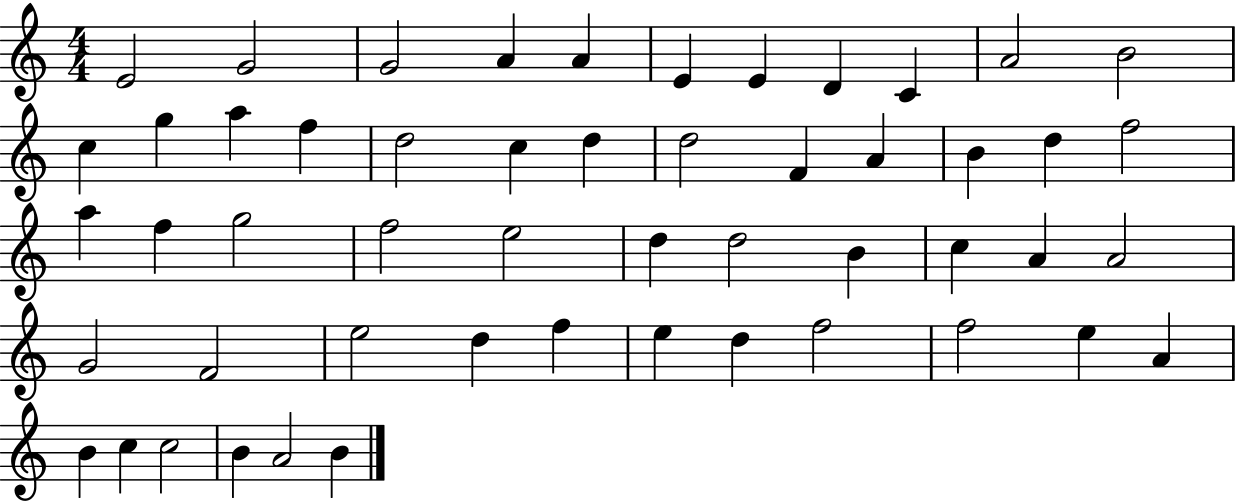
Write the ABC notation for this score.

X:1
T:
M:4/4
L:1/8
K:C
E4 G4 | G4 A2 A2 | E2 E2 D2 C2 | A4 B4 |
c2 g2 a2 f2 | d4 c2 d2 | d4 F2 A2 | B2 d2 f4 |
a2 f2 g4 | f4 e4 | d2 d4 B2 | c2 A2 A4 |
G4 F4 | e4 d2 f2 | e2 d2 f4 | f4 e2 A2 |
B2 c2 c4 | B2 A4 B2 |]